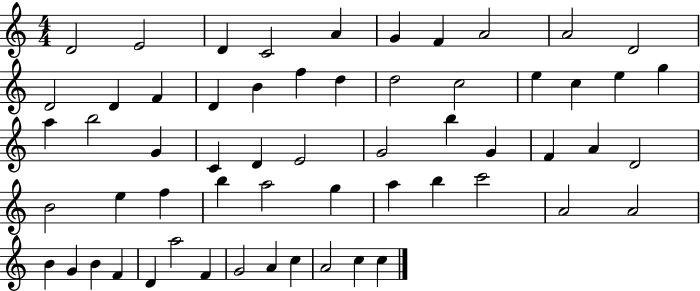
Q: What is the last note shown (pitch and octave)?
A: C5